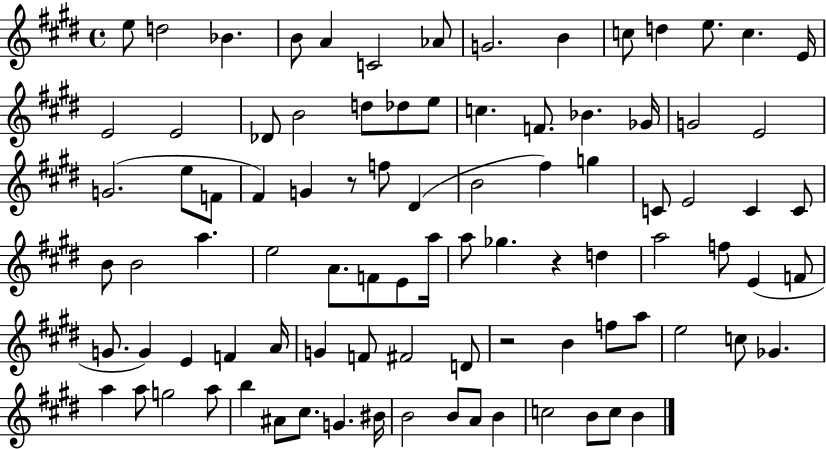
E5/e D5/h Bb4/q. B4/e A4/q C4/h Ab4/e G4/h. B4/q C5/e D5/q E5/e. C5/q. E4/s E4/h E4/h Db4/e B4/h D5/e Db5/e E5/e C5/q. F4/e. Bb4/q. Gb4/s G4/h E4/h G4/h. E5/e F4/e F#4/q G4/q R/e F5/e D#4/q B4/h F#5/q G5/q C4/e E4/h C4/q C4/e B4/e B4/h A5/q. E5/h A4/e. F4/e E4/e A5/s A5/e Gb5/q. R/q D5/q A5/h F5/e E4/q F4/e G4/e. G4/q E4/q F4/q A4/s G4/q F4/e F#4/h D4/e R/h B4/q F5/e A5/e E5/h C5/e Gb4/q. A5/q A5/e G5/h A5/e B5/q A#4/e C#5/e. G4/q. B#4/s B4/h B4/e A4/e B4/q C5/h B4/e C5/e B4/q